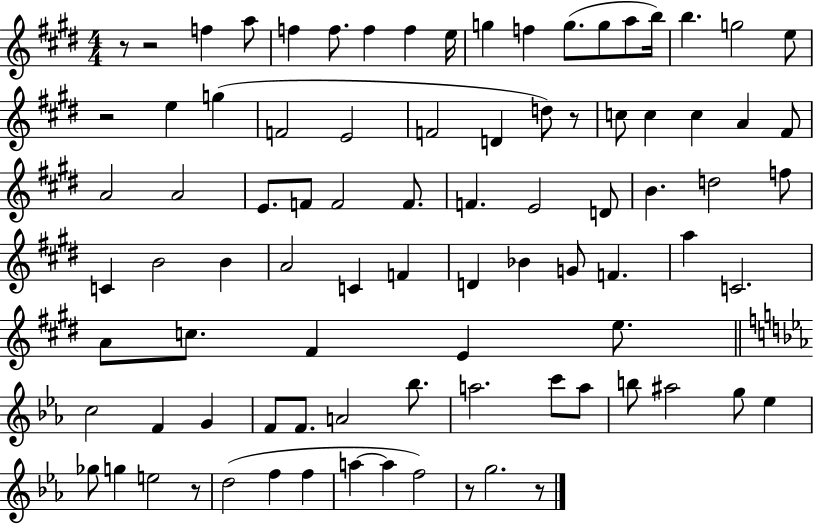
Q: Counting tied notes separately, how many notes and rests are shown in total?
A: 88